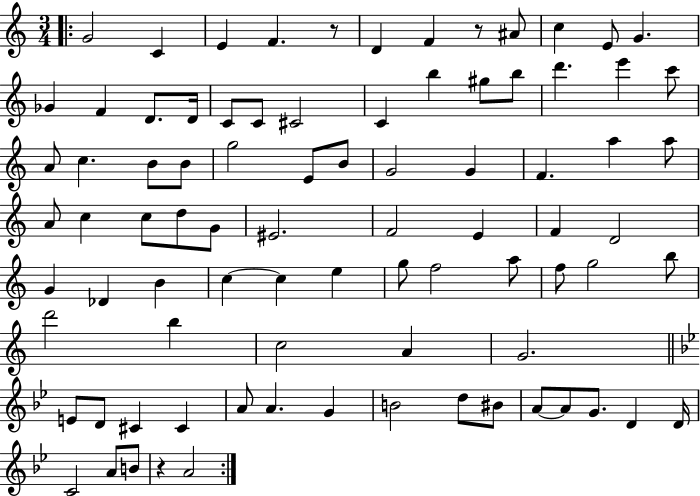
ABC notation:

X:1
T:
M:3/4
L:1/8
K:C
|: G4 C2 | E2 F3 z | D2 F2 z ^A | c2 E G3 |
_G2 F2 D3/2 D/2 | C C ^C4 | C2 b2 ^g b | d'3 e'2 c' |
A c3 B B | g4 E B | G4 G2 | F3 a2 a |
A c2 c d G | ^E6 | F4 E2 | F2 D4 |
G2 _D2 B2 | c2- c2 e2 | g f4 a | f g4 b |
d'4 b2 | c4 A2 | G6 ||
K:Bb
=E D ^C2 ^C2 | A A3 G2 | =B4 d ^B | A- A G3/2 D2 D/2 |
C4 A =B | z2 A4 :|